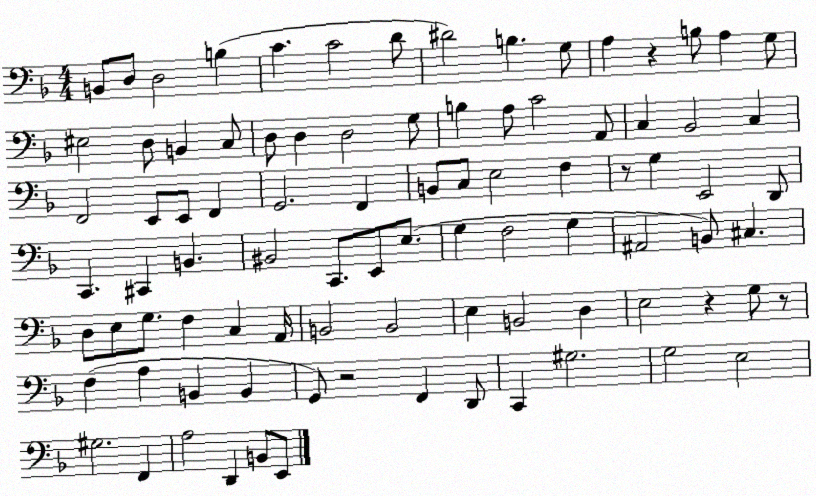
X:1
T:
M:4/4
L:1/8
K:F clef=bass
=B,, D, D,4 (=B,2 | C3 C4 D | ^D4) =B,3 G, | A,2 z2 =B, A,2 G, |
^E,4 D, =B,,2 C, | D, D,2 D,4 G, | =B,2 A, C4 A,, | C,2 B,,4 C,2 |
F,,4 E,, E,, F,,2 | G,,6 F,,2 | =B,, C, E,4 F,2 | z G,2 E,,4 D,, |
C,,3 ^C,,2 =B,,3 | ^B,,4 C,,3/2 E,, (E,3/2 | G,2 F,4 G,2 | ^A,,4 =B,,) ^C,3 |
D, E, G,3/2 F,2 C,2 A,,/2 | =B,,4 =B,,4 | E,2 =B,,4 D,2 | E,4 z2 G, z |
(F,2 A,2 =B,,2 =B,,2 | G,,) z4 F,,2 D,, | C,,2 ^G,6 | G,4 E,4 |
^G,6 F,,2 | A,4 D,,2 =B,, E,, |]